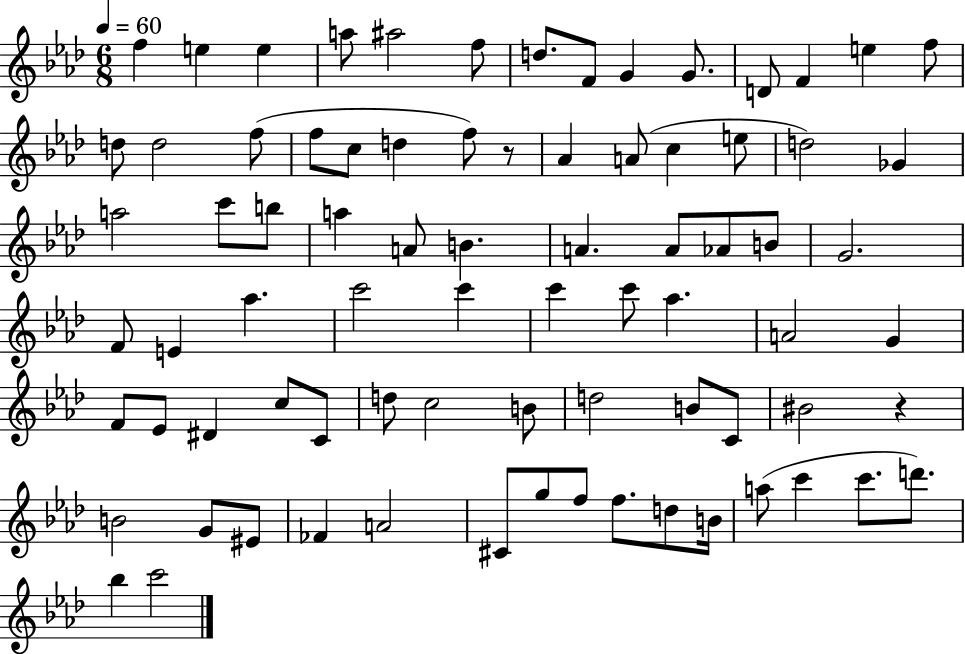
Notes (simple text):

F5/q E5/q E5/q A5/e A#5/h F5/e D5/e. F4/e G4/q G4/e. D4/e F4/q E5/q F5/e D5/e D5/h F5/e F5/e C5/e D5/q F5/e R/e Ab4/q A4/e C5/q E5/e D5/h Gb4/q A5/h C6/e B5/e A5/q A4/e B4/q. A4/q. A4/e Ab4/e B4/e G4/h. F4/e E4/q Ab5/q. C6/h C6/q C6/q C6/e Ab5/q. A4/h G4/q F4/e Eb4/e D#4/q C5/e C4/e D5/e C5/h B4/e D5/h B4/e C4/e B#4/h R/q B4/h G4/e E#4/e Fb4/q A4/h C#4/e G5/e F5/e F5/e. D5/e B4/s A5/e C6/q C6/e. D6/e. Bb5/q C6/h